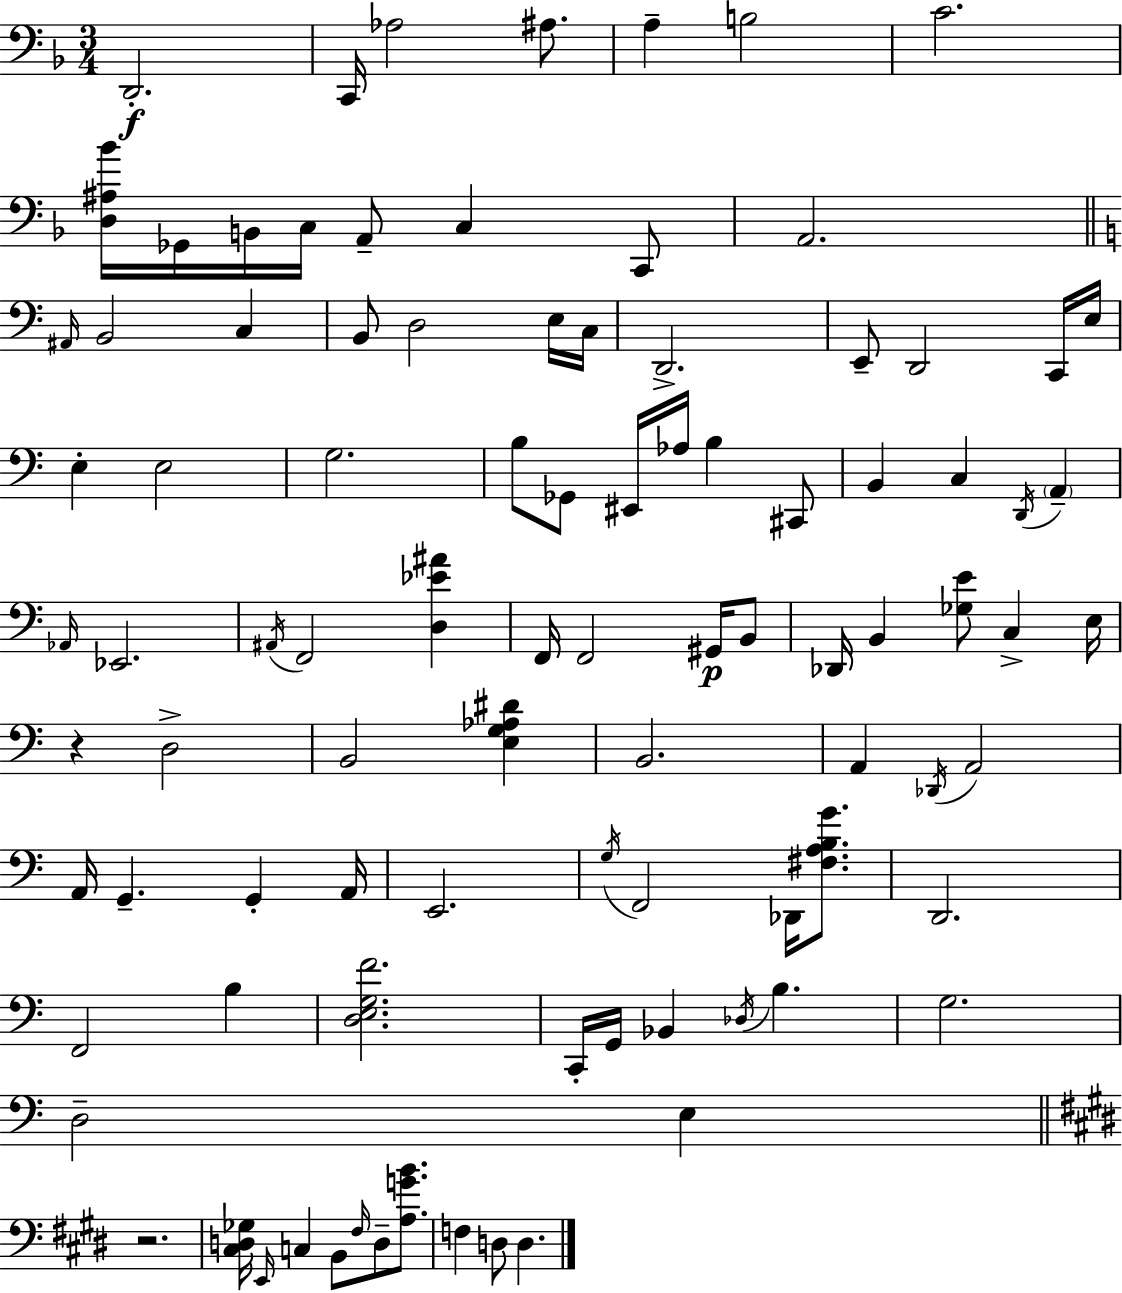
{
  \clef bass
  \numericTimeSignature
  \time 3/4
  \key f \major
  d,2.-.\f | c,16 aes2 ais8. | a4-- b2 | c'2. | \break <d ais bes'>16 ges,16 b,16 c16 a,8-- c4 c,8 | a,2. | \bar "||" \break \key c \major \grace { ais,16 } b,2 c4 | b,8 d2 e16 c16 | d,2.-> | e,8-- d,2 c,16 e16 | \break e4-. e2 | g2. | b8 ges,8 eis,16 aes16 b4 cis,8 | b,4 c4 \acciaccatura { d,16 } \parenthesize a,4-- | \break \grace { aes,16 } ees,2. | \acciaccatura { ais,16 } f,2 <d ees' ais'>4 | f,16 f,2 gis,16\p b,8 | des,16 b,4 <ges e'>8 c4-> e16 | \break r4 d2-> | b,2 <e g aes dis'>4 | b,2. | a,4 \acciaccatura { des,16 } a,2 | \break a,16 g,4.-- g,4-. a,16 | e,2. | \acciaccatura { g16 } f,2 des,16 <fis a b g'>8. | d,2. | \break f,2 b4 | <d e g f'>2. | c,16-. g,16 bes,4 \acciaccatura { des16 } b4. | g2. | \break d2-- e4 | \bar "||" \break \key e \major r2. | <cis d ges>16 \grace { e,16 } c4 b,8 \grace { fis16 } d8-- <a g' b'>8. | f4 d8 d4. | \bar "|."
}